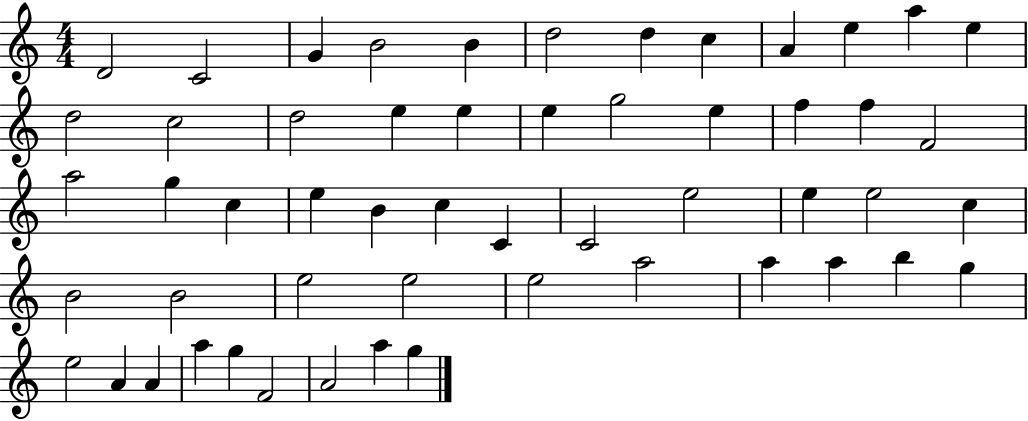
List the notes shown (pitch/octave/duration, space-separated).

D4/h C4/h G4/q B4/h B4/q D5/h D5/q C5/q A4/q E5/q A5/q E5/q D5/h C5/h D5/h E5/q E5/q E5/q G5/h E5/q F5/q F5/q F4/h A5/h G5/q C5/q E5/q B4/q C5/q C4/q C4/h E5/h E5/q E5/h C5/q B4/h B4/h E5/h E5/h E5/h A5/h A5/q A5/q B5/q G5/q E5/h A4/q A4/q A5/q G5/q F4/h A4/h A5/q G5/q